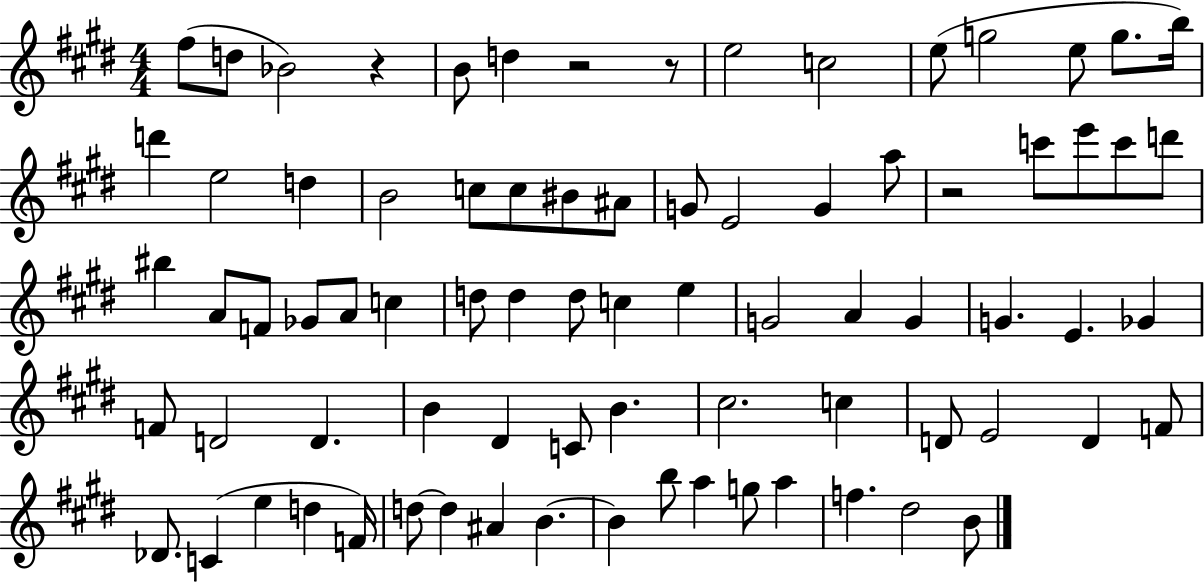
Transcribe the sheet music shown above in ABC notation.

X:1
T:
M:4/4
L:1/8
K:E
(f =d _B4) z2 | B =d2 z4 z | e4 =c4 | (e =g4 e =g3/2 b/2) |
=d'2 e4 =d2 | B4 =c =c ^B ^A | =G E4 =G2 a | z4 =c' e' =c' =d' |
^b2 A =F _G A =c2 | =d =d2 =d =c2 e2 | =G4 A2 =G2 | =G3 E3 _G2 |
=F =D4 =D3 | B2 D2 =C B3 | c6 =c2 | =D E4 =D2 =F |
_D3/2 (=C2 e2 =d2 =F/2) | =d- =d2 ^A2 B3- | B2 b a2 =g a2 | =f3 d4 B |]